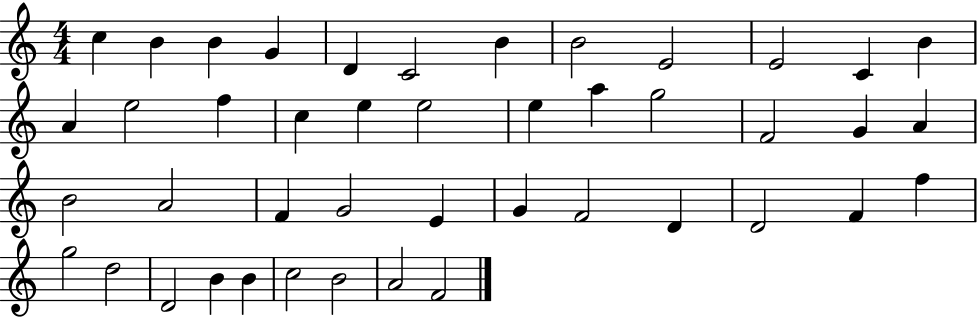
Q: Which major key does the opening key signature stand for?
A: C major